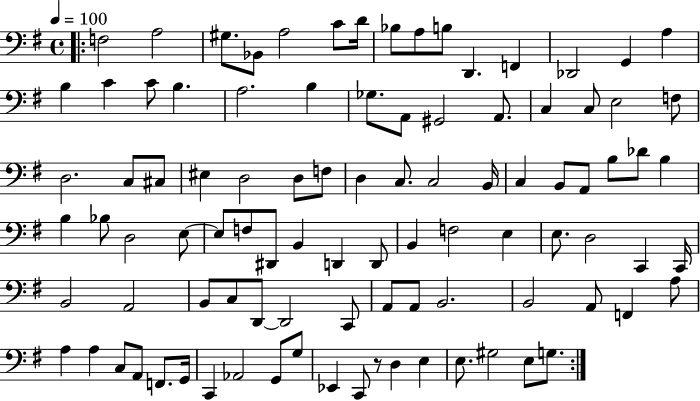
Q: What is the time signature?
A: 4/4